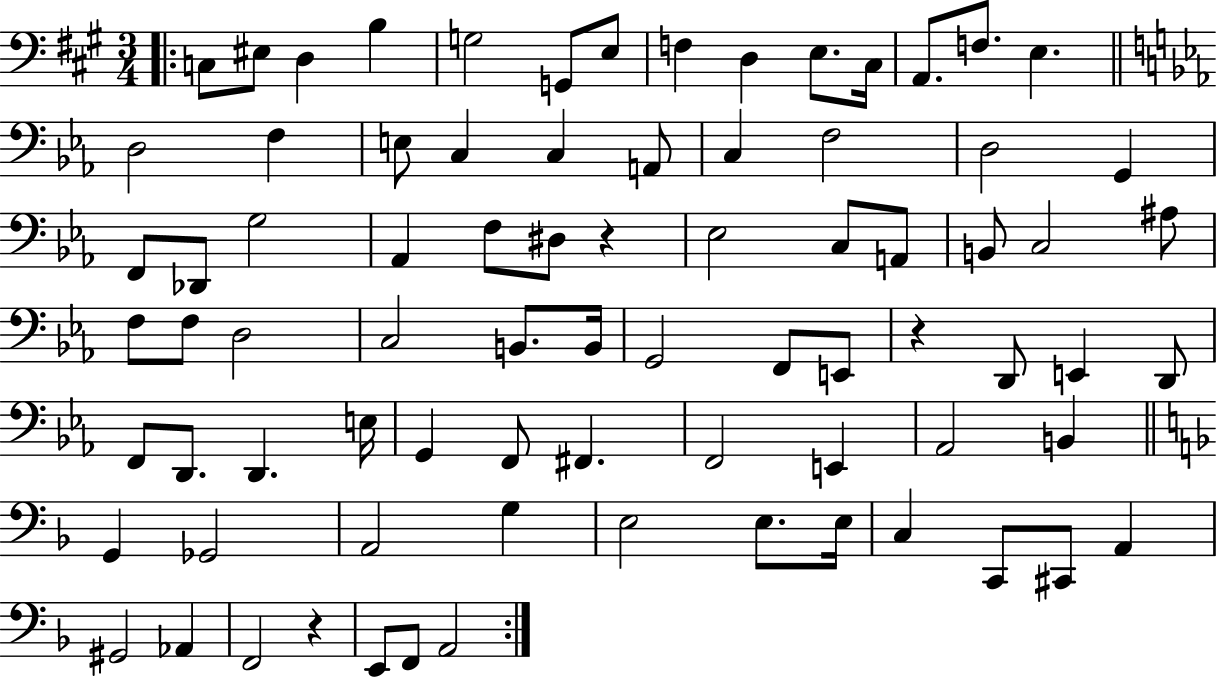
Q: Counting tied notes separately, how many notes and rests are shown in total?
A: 79